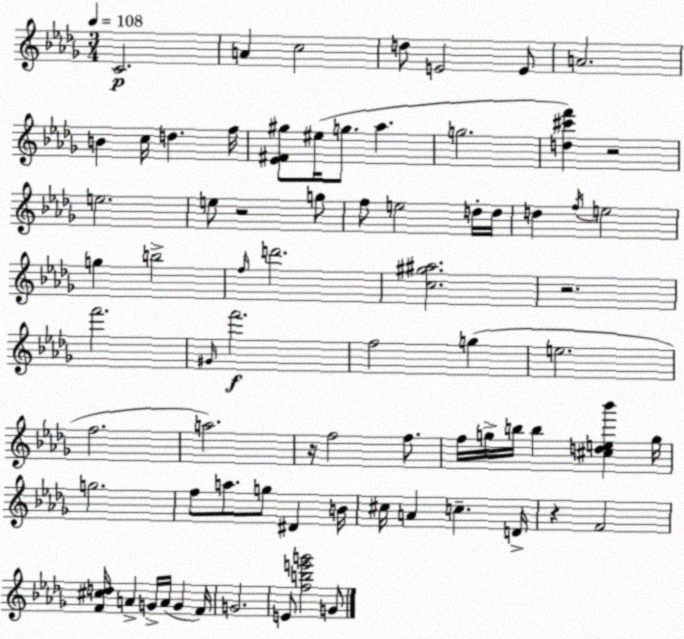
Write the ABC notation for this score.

X:1
T:
M:3/4
L:1/8
Q:1/4=108
K:Bbm
!p!C6 | =A2 c4 | =d =E4 =E | =A6 |
=B2 c/2 =d3 f/2 | [E^F^g] (^e/2 =g3/2 a3 | =g6 | [=d^c'f']2) z4 |
=e6 | =e z4 =g | f =e4 .=d/2 =d/2 | =d2 {/f/2} =e4 |
=g2 !accent!=b4 | {f/2} =d'6 | [c^g^a]6 | z6 |
f'6 | {^G/2} !f!f'6 | f4 (=g2 | =e6 |
f6 | =a6) | z/2 f4 f3/2 | f/2 !accent!=g/2 =b/2 =b2 [^c=d=e_b']2 =g/2 |
=g6 | f =a3/2 =g ^D2 =B/2 | ^c/2 =A2 !tenuto!=c3 !accent!=D/2 | z2 F4 |
[F^c=d]/2 !accent!=A2 !accent!=G/2 (=A/2 =G2 F/2) | =G6 | =E [f=b=e'=g']4 =G |]